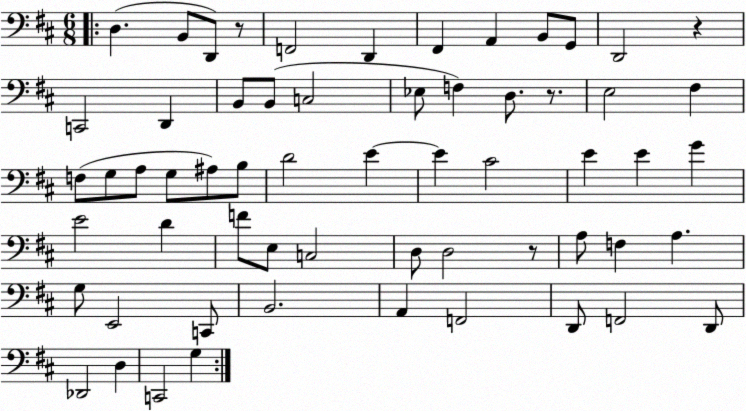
X:1
T:
M:6/8
L:1/8
K:D clef=bass
|: (D,3 B,, D,,) z | =F,,4 D,,2 | F,,2 A,,2 B,, G,, | D,,4 z2 |
=C,,4 D,,2 | B,, (B,, =C,4 | _E, =F,2) D,3/2 z3/2 | E,4 F,2 |
(=F, G, A, G, ^A,) B, | D4 E2- | E2 C4 | E2 E2 G2 |
E4 D2 | =F E, =C,4 | D, D,4 z | A, =F,2 A,3 |
G, E,,4 =C,, | B,,6 | A,,2 =F,,4 | D,, =F,,4 D,, |
_D,,4 =D,2 | =C,,4 G,2 :|